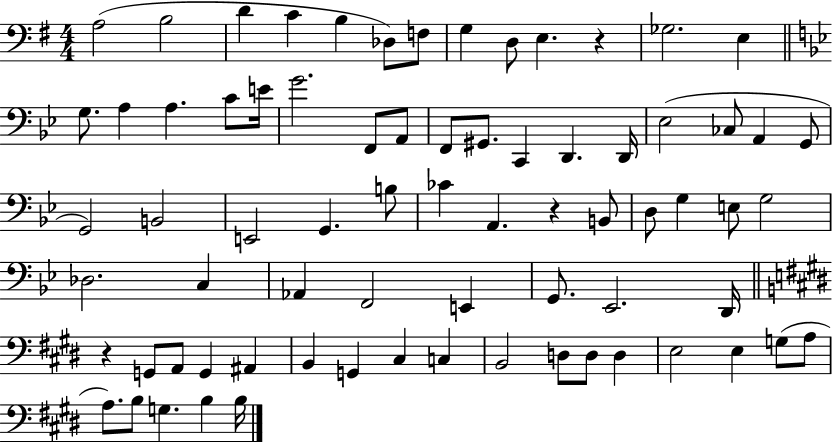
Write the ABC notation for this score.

X:1
T:
M:4/4
L:1/8
K:G clef=bass
(A,4 B,4 | D2 C2 B,2 _D,) =F, | G,2 D, E,3 z2 | _G,6 E,2 ||
K:Bb clef=bass
G,3/2 A,2 A,3 C =E/2 | G6 F,, A,, | F,, ^G,,3/2 C,,2 D,,3 D,,/2 | (E,4 _C, A,,2 G,, |
G,,4) =B,,4 | =E,,4 G,,3 =B, | _C2 A,,3 z2 =B,, | D, G,2 =E, G,4 |
_D,6 C,2 | _A,,2 F,,4 =E,,2 | G,,3/2 E,,6 D,,/2 ||
K:E clef=bass
z2 =G,, A,, =G,,2 ^A,,2 | B,,2 =G,,2 C,2 =C,2 | B,,4 =D, =D, =D,2 | E,4 E,2 (=G, A, |
A,3/2) B, =G,3 B,2 B,/2 |]